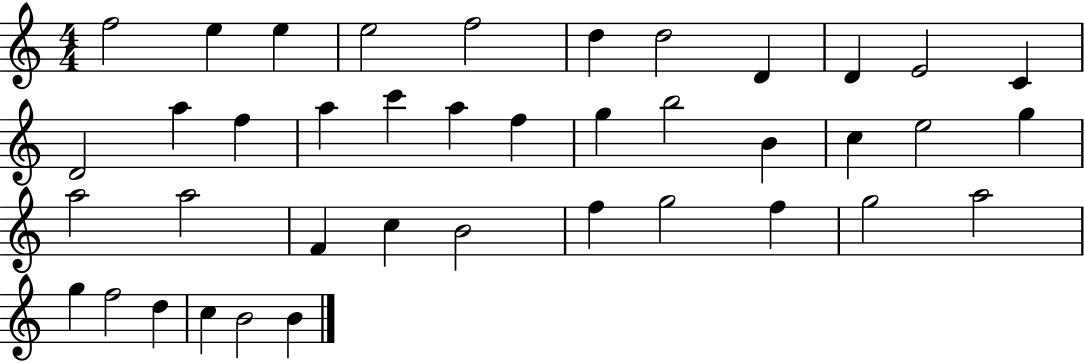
F5/h E5/q E5/q E5/h F5/h D5/q D5/h D4/q D4/q E4/h C4/q D4/h A5/q F5/q A5/q C6/q A5/q F5/q G5/q B5/h B4/q C5/q E5/h G5/q A5/h A5/h F4/q C5/q B4/h F5/q G5/h F5/q G5/h A5/h G5/q F5/h D5/q C5/q B4/h B4/q